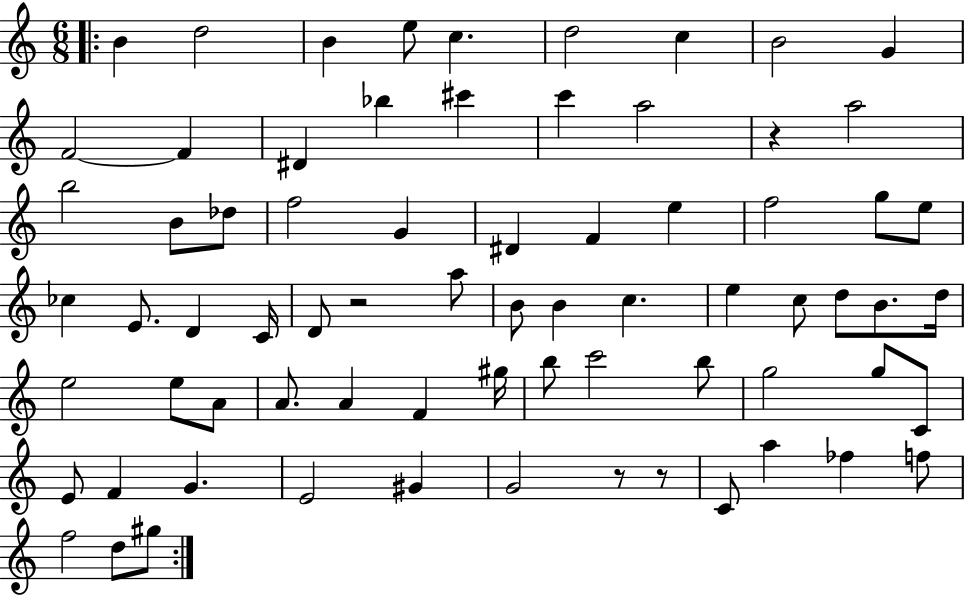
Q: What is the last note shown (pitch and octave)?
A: G#5